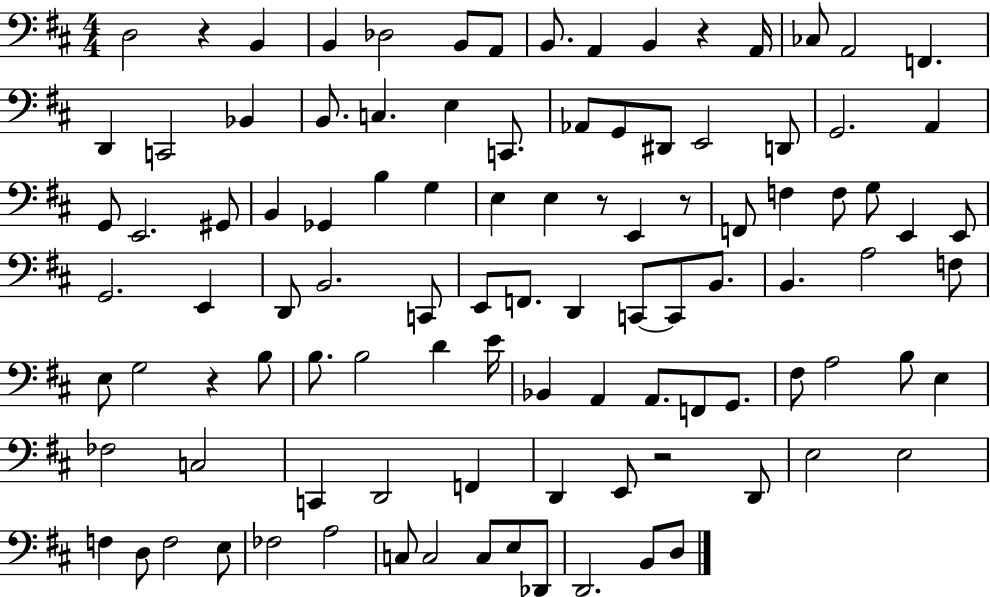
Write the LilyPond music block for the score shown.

{
  \clef bass
  \numericTimeSignature
  \time 4/4
  \key d \major
  d2 r4 b,4 | b,4 des2 b,8 a,8 | b,8. a,4 b,4 r4 a,16 | ces8 a,2 f,4. | \break d,4 c,2 bes,4 | b,8. c4. e4 c,8. | aes,8 g,8 dis,8 e,2 d,8 | g,2. a,4 | \break g,8 e,2. gis,8 | b,4 ges,4 b4 g4 | e4 e4 r8 e,4 r8 | f,8 f4 f8 g8 e,4 e,8 | \break g,2. e,4 | d,8 b,2. c,8 | e,8 f,8. d,4 c,8~ c,8 b,8. | b,4. a2 f8 | \break e8 g2 r4 b8 | b8. b2 d'4 e'16 | bes,4 a,4 a,8. f,8 g,8. | fis8 a2 b8 e4 | \break fes2 c2 | c,4 d,2 f,4 | d,4 e,8 r2 d,8 | e2 e2 | \break f4 d8 f2 e8 | fes2 a2 | c8 c2 c8 e8 des,8 | d,2. b,8 d8 | \break \bar "|."
}